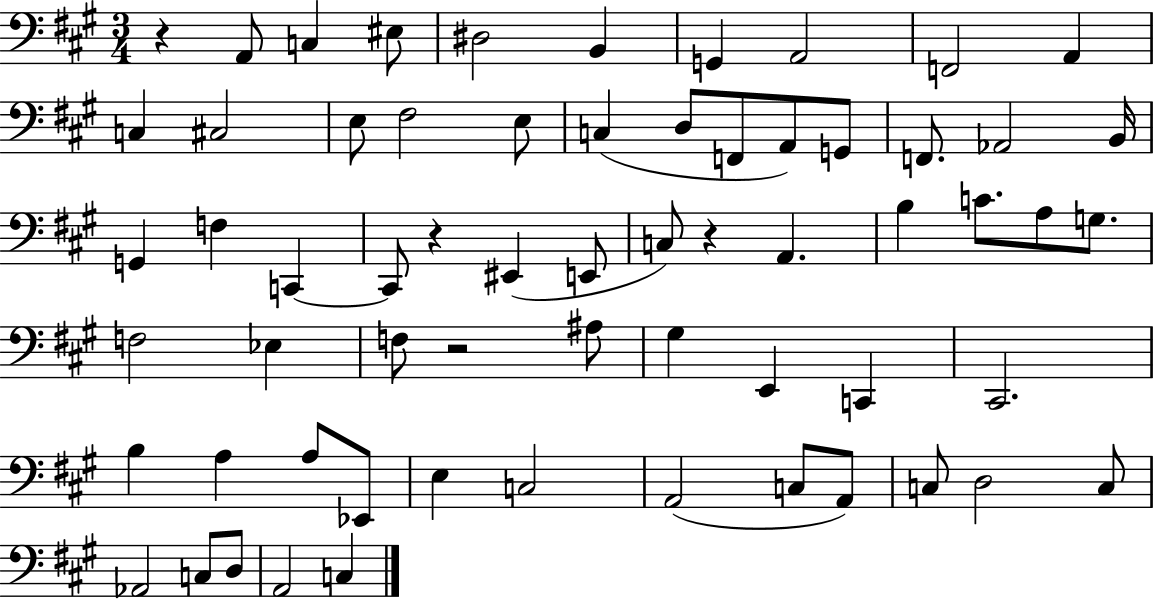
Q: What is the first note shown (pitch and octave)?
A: A2